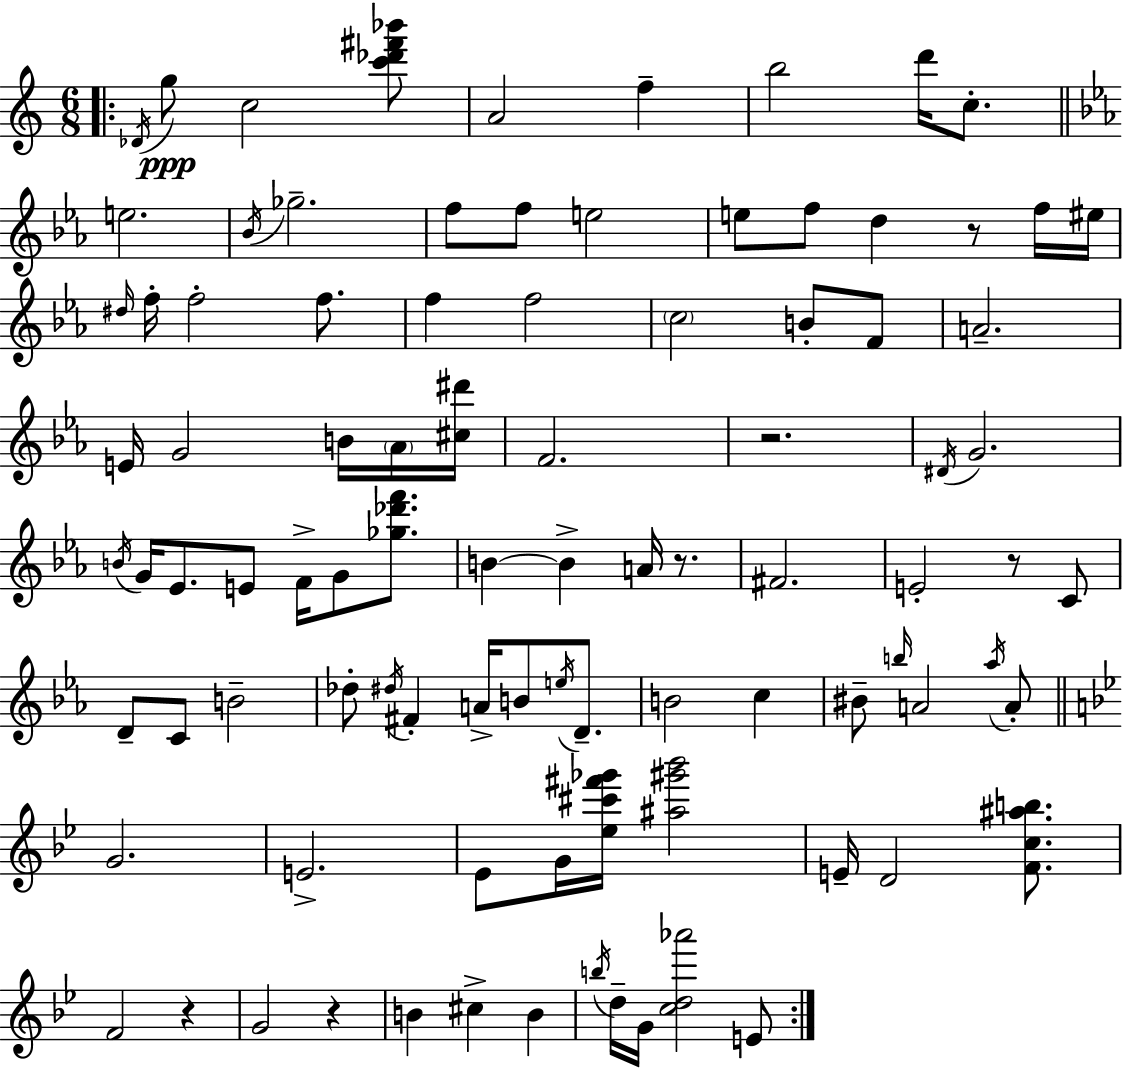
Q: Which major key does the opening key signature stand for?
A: C major